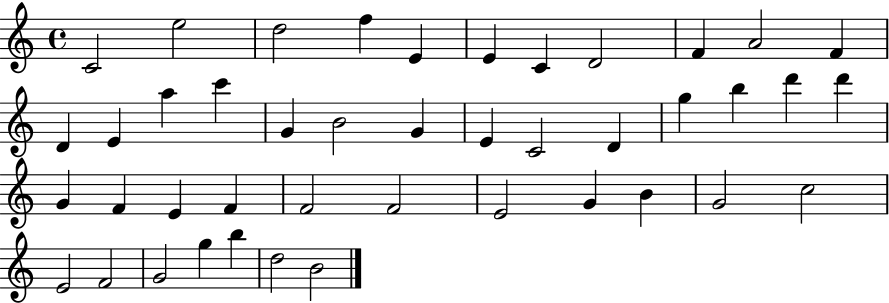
C4/h E5/h D5/h F5/q E4/q E4/q C4/q D4/h F4/q A4/h F4/q D4/q E4/q A5/q C6/q G4/q B4/h G4/q E4/q C4/h D4/q G5/q B5/q D6/q D6/q G4/q F4/q E4/q F4/q F4/h F4/h E4/h G4/q B4/q G4/h C5/h E4/h F4/h G4/h G5/q B5/q D5/h B4/h